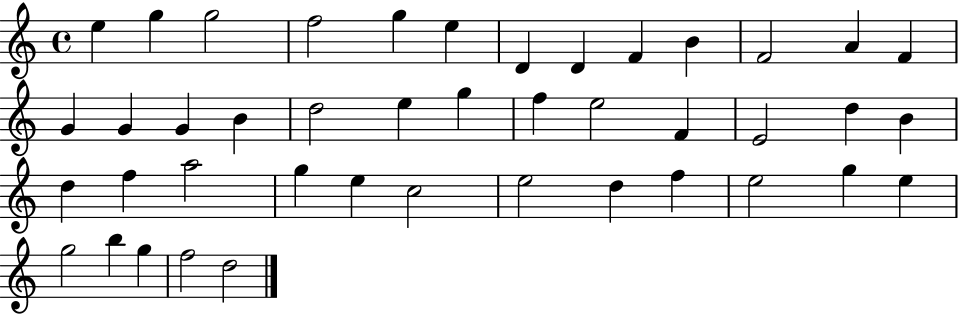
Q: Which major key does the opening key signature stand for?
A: C major